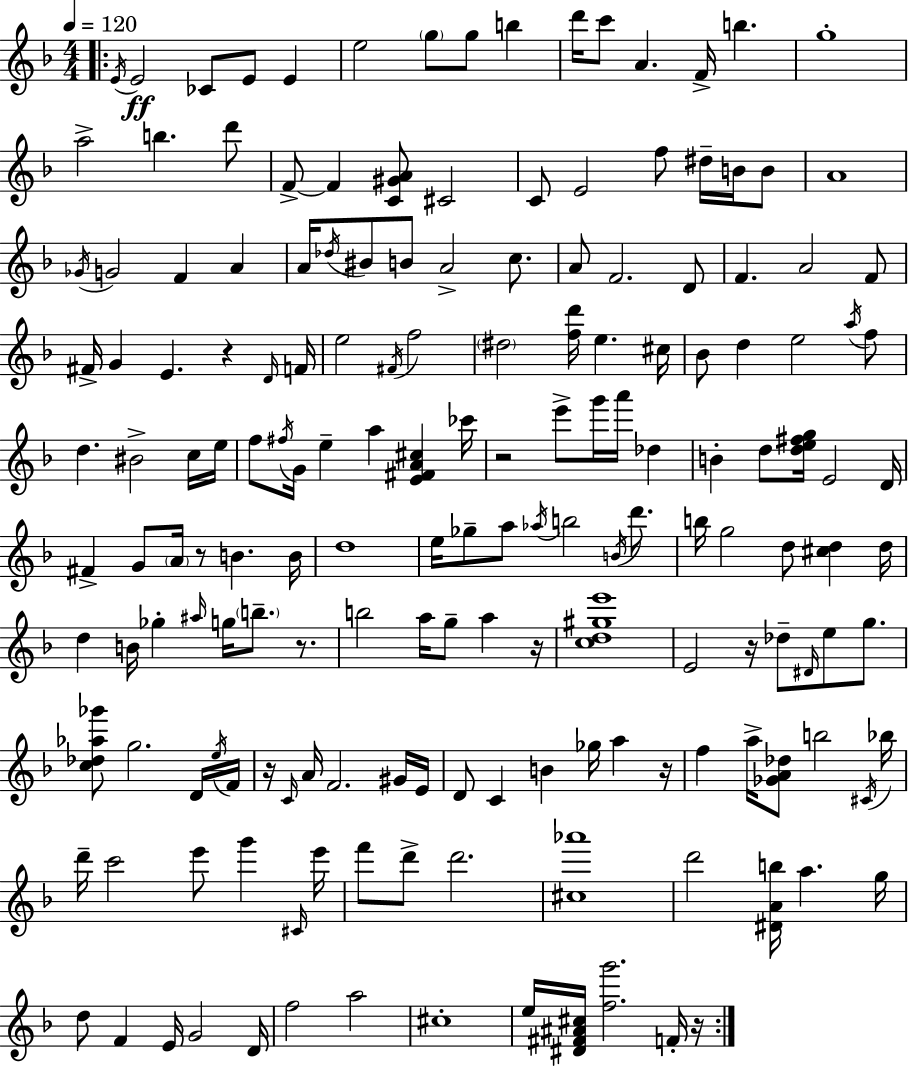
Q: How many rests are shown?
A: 9